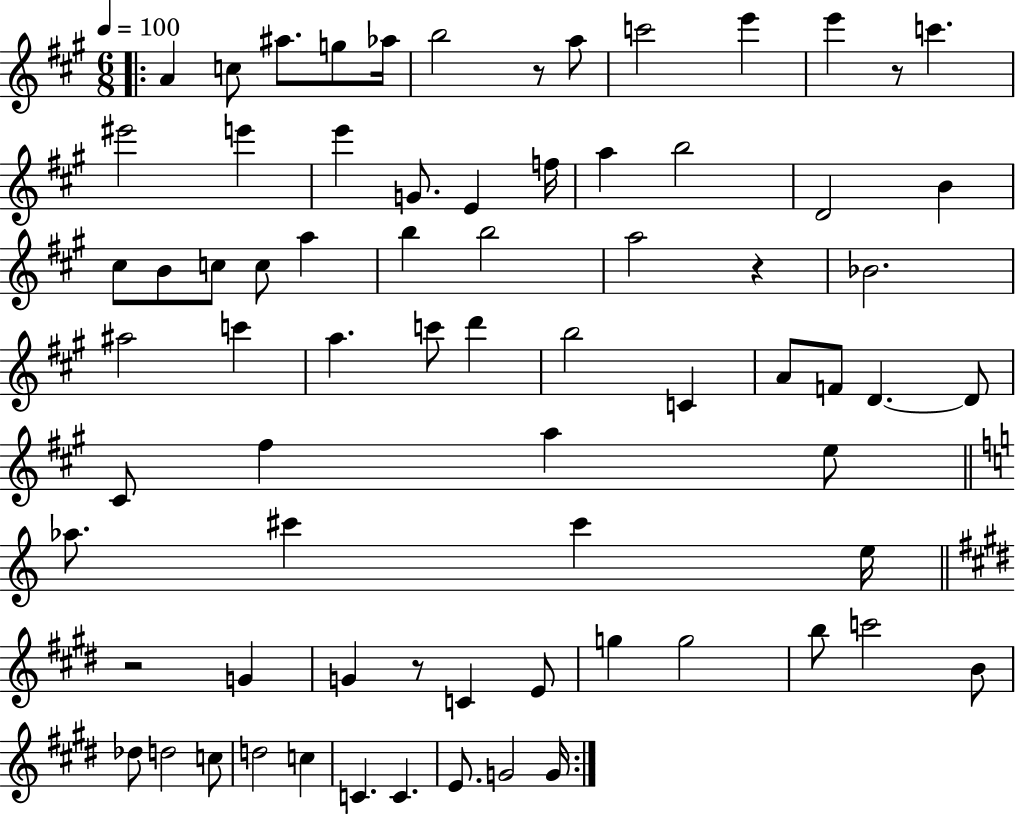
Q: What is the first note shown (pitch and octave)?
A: A4